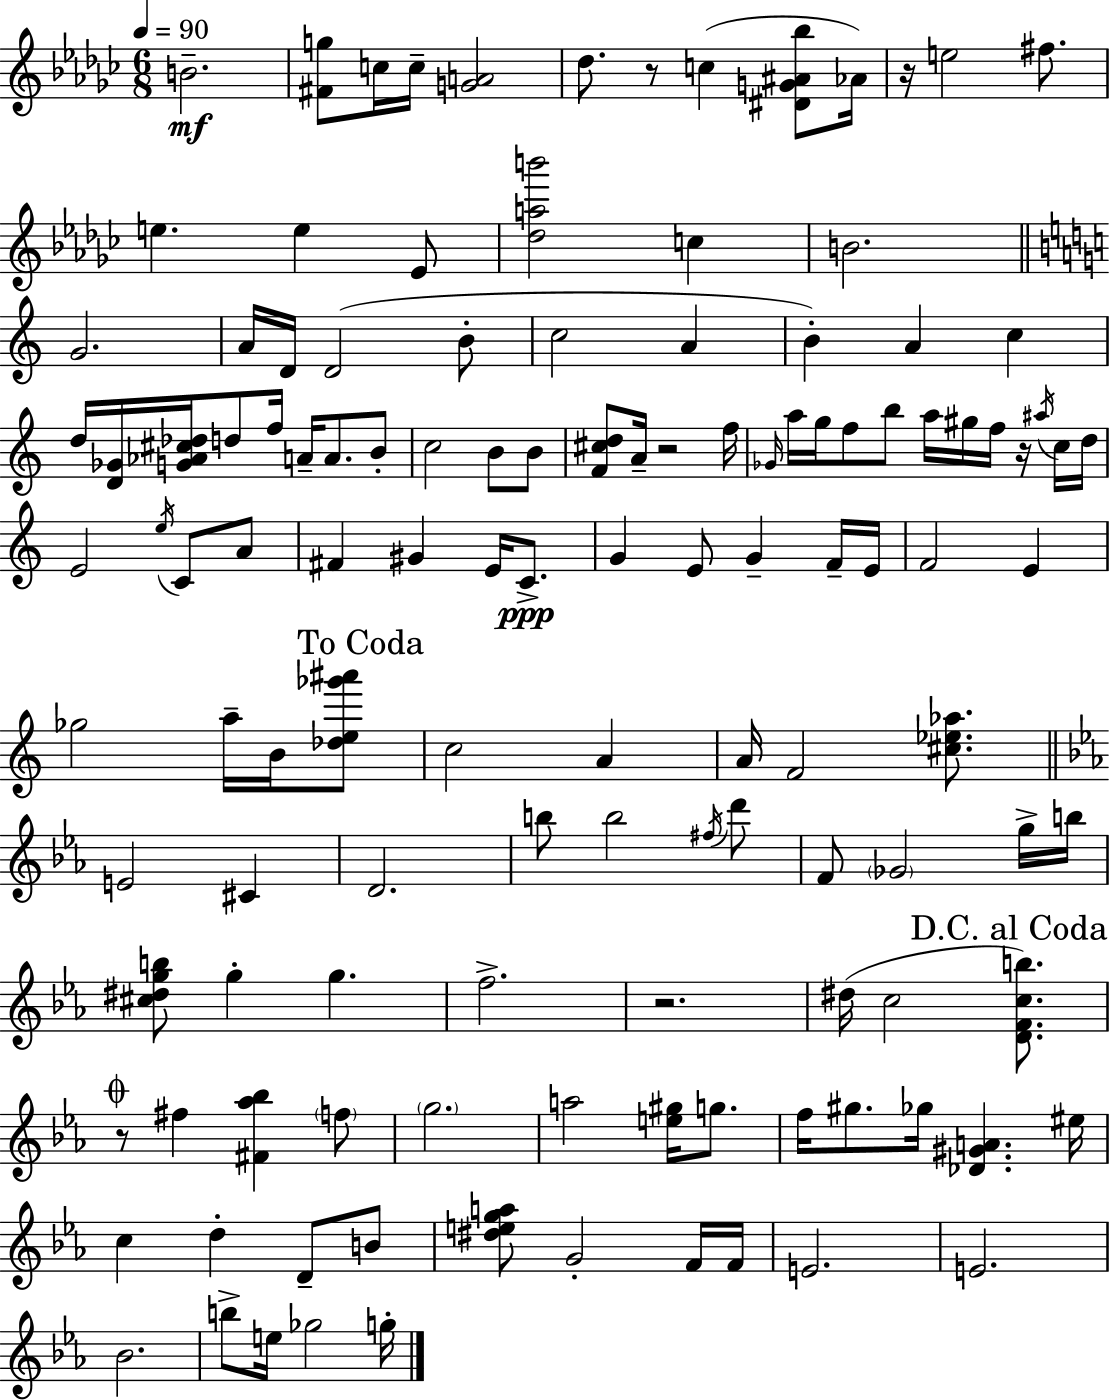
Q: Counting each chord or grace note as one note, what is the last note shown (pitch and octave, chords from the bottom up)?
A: G5